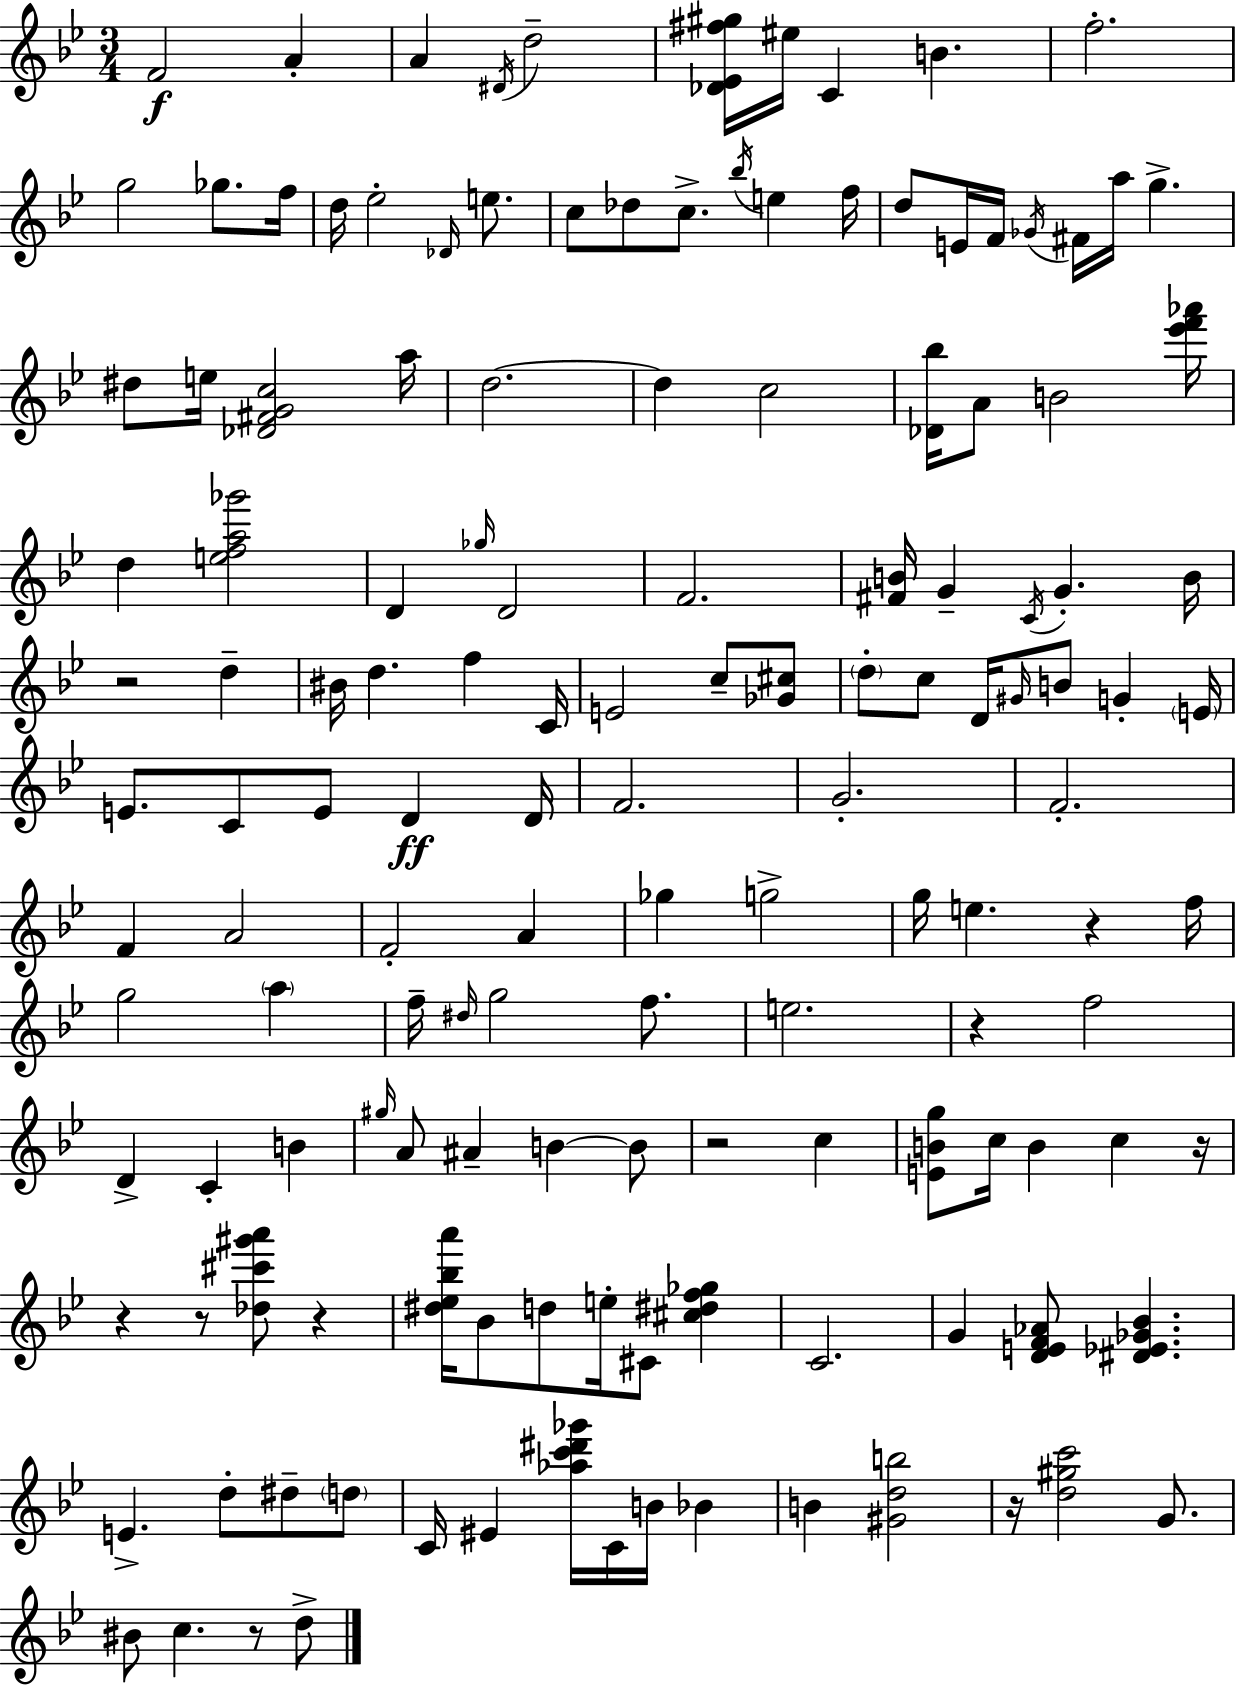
{
  \clef treble
  \numericTimeSignature
  \time 3/4
  \key g \minor
  f'2\f a'4-. | a'4 \acciaccatura { dis'16 } d''2-- | <des' ees' fis'' gis''>16 eis''16 c'4 b'4. | f''2.-. | \break g''2 ges''8. f''16 | d''16 ees''2-. \grace { des'16 } e''8. | c''8 des''8 c''8.-> \acciaccatura { bes''16 } e''4 f''16 | d''8 e'16 f'16 \acciaccatura { ges'16 } fis'16 a''16 g''4.-> | \break dis''8 e''16 <des' fis' g' c''>2 a''16 | d''2.~ | d''4 c''2 | <des' bes''>16 a'8 b'2 <ees''' f''' aes'''>16 | \break d''4 <e'' f'' a'' ges'''>2 | d'4 \grace { ges''16 } d'2 | f'2. | <fis' b'>16 g'4-- \acciaccatura { c'16 } g'4.-. b'16 | \break r2 d''4-- | bis'16 d''4. f''4 c'16 | e'2 c''8-- <ges' cis''>8 | \parenthesize d''8-. c''8 d'16 \grace { gis'16 } b'8 g'4-. \parenthesize e'16 | \break e'8. c'8 e'8 d'4\ff d'16 | f'2. | g'2.-. | f'2.-. | \break f'4 a'2 | f'2-. a'4 | ges''4 g''2-> | g''16 e''4. r4 f''16 | \break g''2 \parenthesize a''4 | f''16-- \grace { dis''16 } g''2 f''8. | e''2. | r4 f''2 | \break d'4-> c'4-. b'4 | \grace { gis''16 } a'8 ais'4-- b'4~ b'8 | r2 c''4 | <e' b' g''>8 c''16 b'4 c''4 r16 | \break r4 r8 <des'' cis''' gis''' a'''>8 r4 | <dis'' ees'' bes'' a'''>16 bes'8 d''8 e''16-. cis'8 <cis'' dis'' f'' ges''>4 | c'2. | g'4 <d' e' f' aes'>8 <dis' ees' ges' bes'>4. | \break e'4.-> d''8-. dis''8-- \parenthesize d''8 | c'16 eis'4 <aes'' c''' dis''' ges'''>16 c'16 b'16 bes'4 | b'4 <gis' d'' b''>2 | r16 <d'' gis'' c'''>2 g'8. | \break bis'8 c''4. r8 d''8-> | \bar "|."
}